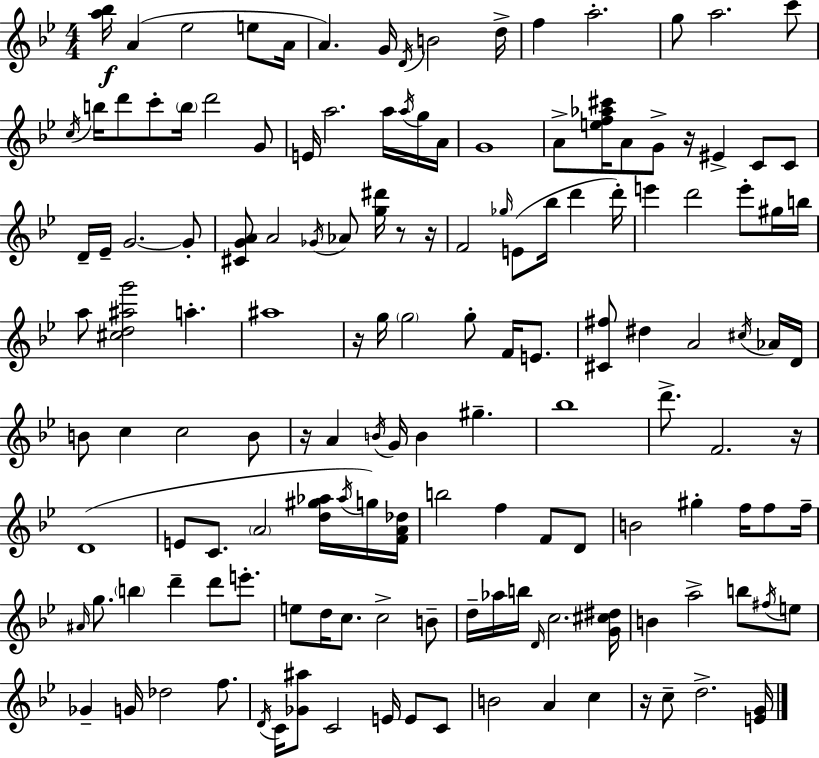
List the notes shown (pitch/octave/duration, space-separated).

[A5,Bb5]/s A4/q Eb5/h E5/e A4/s A4/q. G4/s {D4/s} B4/h D5/s F5/q A5/h. G5/e A5/h. C6/e {C5/s} B5/s D6/e C6/e B5/s D6/h G4/e E4/s A5/h. A5/s {A5/s} G5/s A4/s G4/w A4/e [E5,F5,Ab5,C#6]/s A4/e G4/e R/s E#4/q C4/e C4/e D4/s Eb4/s G4/h. G4/e [C#4,G4,A4]/e A4/h {Gb4/s} Ab4/e [G5,D#6]/s R/e R/s F4/h {Gb5/s} E4/e Bb5/s D6/q D6/s E6/q D6/h E6/e G#5/s B5/s A5/e [C#5,D5,A#5,G6]/h A5/q. A#5/w R/s G5/s G5/h G5/e F4/s E4/e. [C#4,F#5]/e D#5/q A4/h {C#5/s} Ab4/s D4/s B4/e C5/q C5/h B4/e R/s A4/q {B4/s} G4/s B4/q G#5/q. Bb5/w D6/e. F4/h. R/s D4/w E4/e C4/e. A4/h [D5,G#5,Ab5]/s {Ab5/s} G5/s [F4,A4,Db5]/s B5/h F5/q F4/e D4/e B4/h G#5/q F5/s F5/e F5/s {A#4/s} G5/e. B5/q D6/q D6/e E6/e. E5/e D5/s C5/e. C5/h B4/e D5/s Ab5/s B5/s {D4/s} C5/h. [G4,C#5,D#5]/s B4/q A5/h B5/e {F#5/s} E5/e Gb4/q G4/s Db5/h F5/e. {D4/s} C4/s [Gb4,A#5]/e C4/h E4/s E4/e C4/e B4/h A4/q C5/q R/s C5/e D5/h. [E4,G4]/s